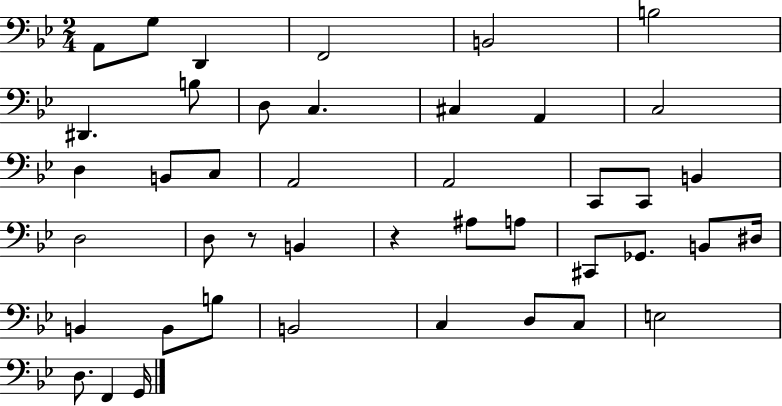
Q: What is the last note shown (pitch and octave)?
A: G2